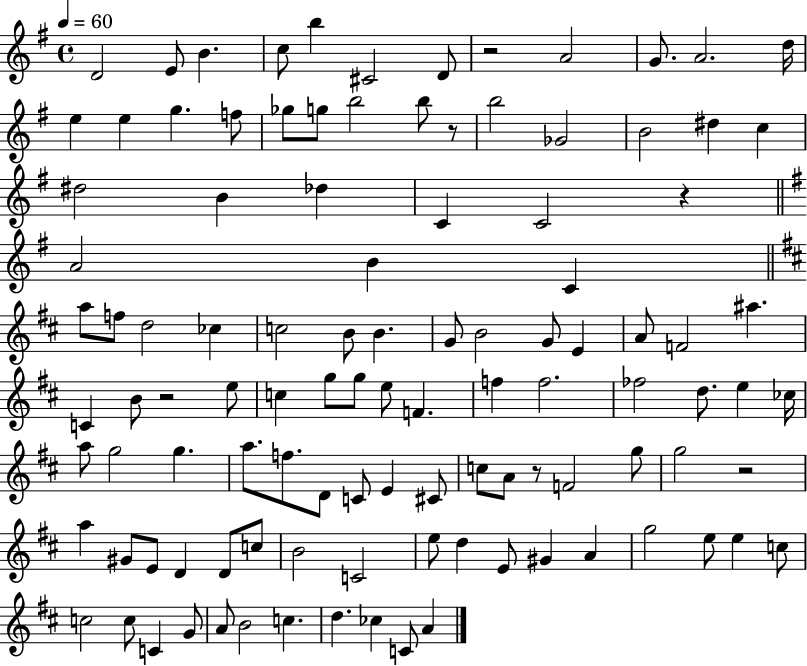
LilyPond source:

{
  \clef treble
  \time 4/4
  \defaultTimeSignature
  \key g \major
  \tempo 4 = 60
  d'2 e'8 b'4. | c''8 b''4 cis'2 d'8 | r2 a'2 | g'8. a'2. d''16 | \break e''4 e''4 g''4. f''8 | ges''8 g''8 b''2 b''8 r8 | b''2 ges'2 | b'2 dis''4 c''4 | \break dis''2 b'4 des''4 | c'4 c'2 r4 | \bar "||" \break \key g \major a'2 b'4 c'4 | \bar "||" \break \key b \minor a''8 f''8 d''2 ces''4 | c''2 b'8 b'4. | g'8 b'2 g'8 e'4 | a'8 f'2 ais''4. | \break c'4 b'8 r2 e''8 | c''4 g''8 g''8 e''8 f'4. | f''4 f''2. | fes''2 d''8. e''4 ces''16 | \break a''8 g''2 g''4. | a''8. f''8. d'8 c'8 e'4 cis'8 | c''8 a'8 r8 f'2 g''8 | g''2 r2 | \break a''4 gis'8 e'8 d'4 d'8 c''8 | b'2 c'2 | e''8 d''4 e'8 gis'4 a'4 | g''2 e''8 e''4 c''8 | \break c''2 c''8 c'4 g'8 | a'8 b'2 c''4. | d''4. ces''4 c'8 a'4 | \bar "|."
}